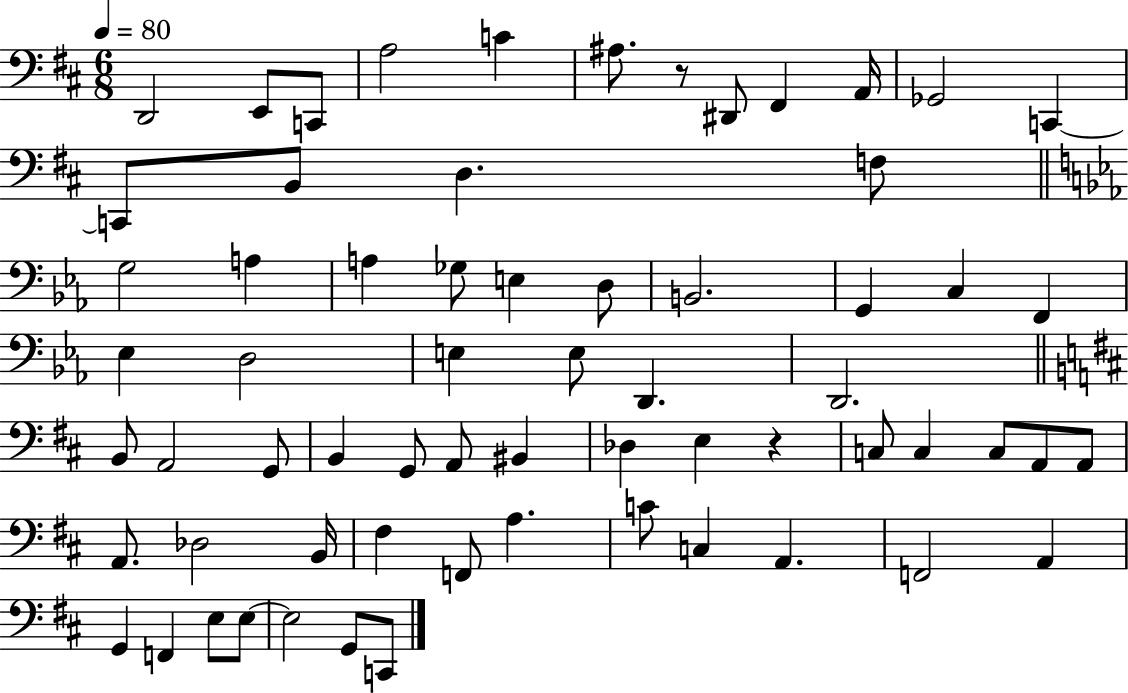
{
  \clef bass
  \numericTimeSignature
  \time 6/8
  \key d \major
  \tempo 4 = 80
  d,2 e,8 c,8 | a2 c'4 | ais8. r8 dis,8 fis,4 a,16 | ges,2 c,4~ | \break c,8 b,8 d4. f8 | \bar "||" \break \key ees \major g2 a4 | a4 ges8 e4 d8 | b,2. | g,4 c4 f,4 | \break ees4 d2 | e4 e8 d,4. | d,2. | \bar "||" \break \key d \major b,8 a,2 g,8 | b,4 g,8 a,8 bis,4 | des4 e4 r4 | c8 c4 c8 a,8 a,8 | \break a,8. des2 b,16 | fis4 f,8 a4. | c'8 c4 a,4. | f,2 a,4 | \break g,4 f,4 e8 e8~ | e2 g,8 c,8 | \bar "|."
}